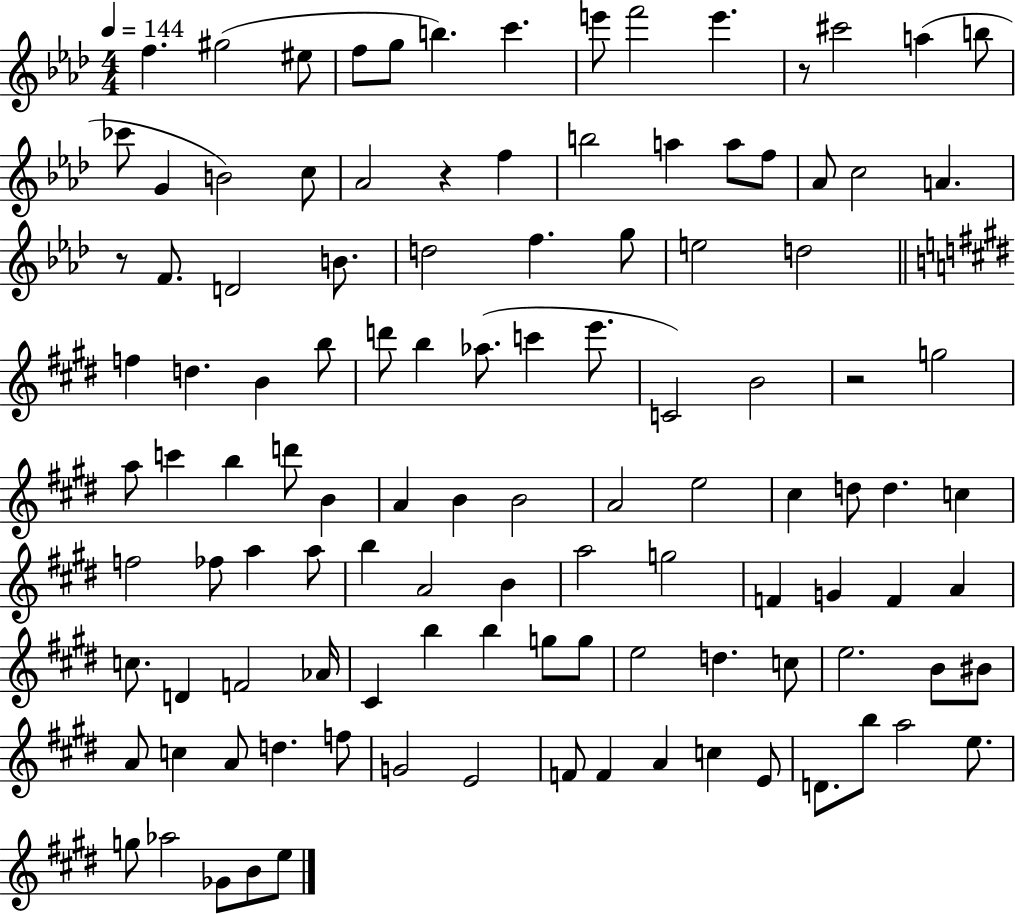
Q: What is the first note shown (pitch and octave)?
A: F5